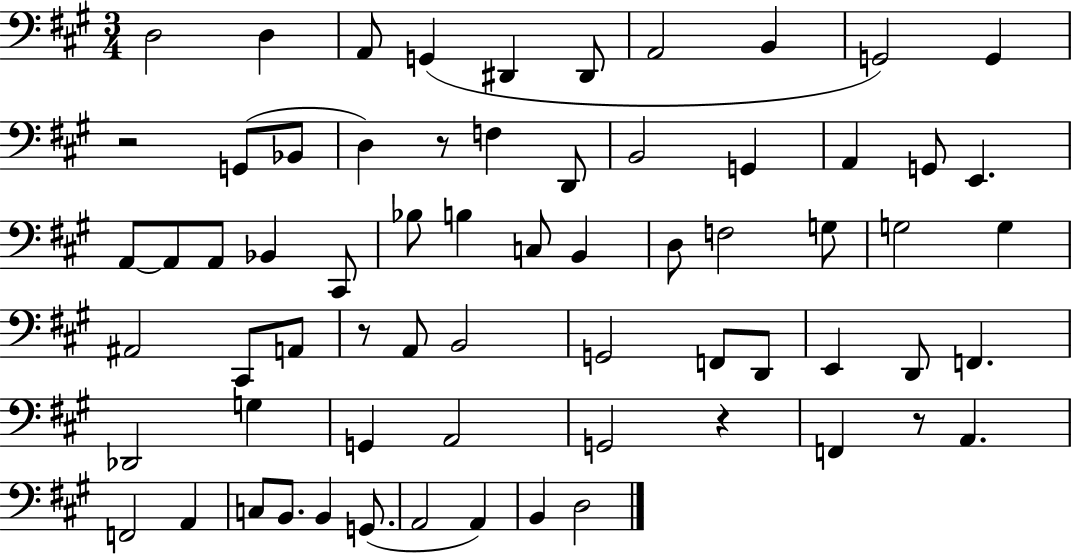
X:1
T:
M:3/4
L:1/8
K:A clef=bass
D,4 D,2 | A,, (=G,,2 ^D,,2 ^D,, | A,,4 B,,2 | =G,,4) =G,,2 |
z4 (=G,, _B,, | D,2) z =F,2 D,, | B,,4 =G,,2 | A,,2 =G,, E,,3 |
A,,- A,, A,, _B,,2 C,, | _B, =B,2 =C, =B,,2 | D, =F,4 =G, | =G,4 =G,2 |
^A,,4 C,, =A,, | z A,, B,,4 | =G,,4 =F,, D,, | E,,2 D,, =F,,3 |
_D,,4 =G,2 | =G,,2 A,,4 | =G,,4 z2 | =F,,2 z A,,3 |
=F,,4 A,,2 | =C, B,,3/2 B,,2 (=G,,3/2 | A,,4 A,,2) | B,,2 D,4 |]